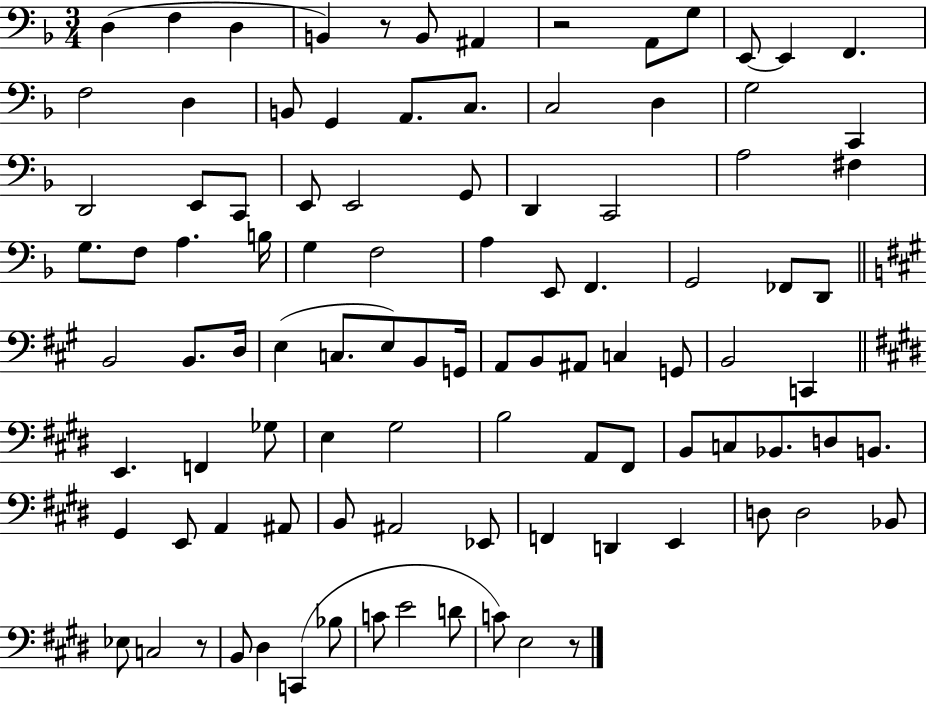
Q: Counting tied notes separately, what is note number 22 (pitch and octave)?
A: D2